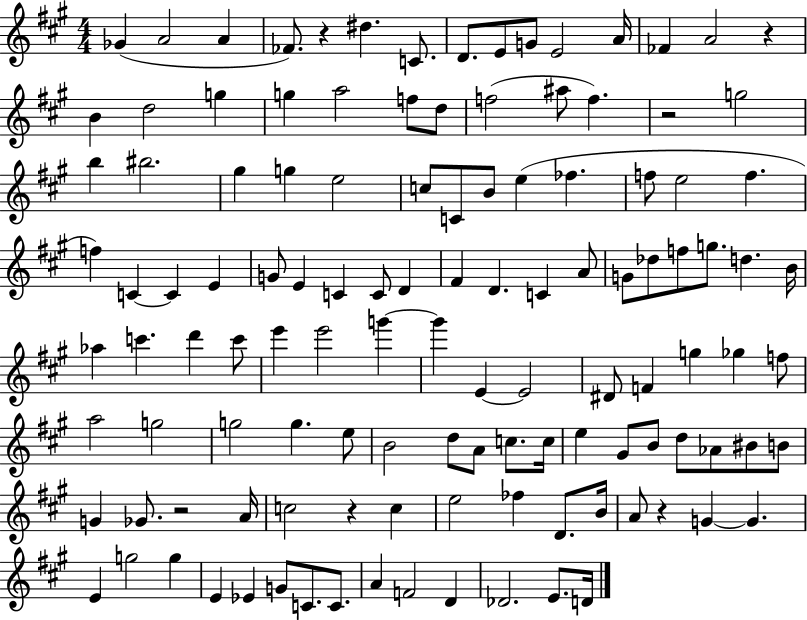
Gb4/q A4/h A4/q Fb4/e. R/q D#5/q. C4/e. D4/e. E4/e G4/e E4/h A4/s Fb4/q A4/h R/q B4/q D5/h G5/q G5/q A5/h F5/e D5/e F5/h A#5/e F5/q. R/h G5/h B5/q B#5/h. G#5/q G5/q E5/h C5/e C4/e B4/e E5/q Fb5/q. F5/e E5/h F5/q. F5/q C4/q C4/q E4/q G4/e E4/q C4/q C4/e D4/q F#4/q D4/q. C4/q A4/e G4/e Db5/e F5/e G5/e. D5/q. B4/s Ab5/q C6/q. D6/q C6/e E6/q E6/h G6/q G6/q E4/q E4/h D#4/e F4/q G5/q Gb5/q F5/e A5/h G5/h G5/h G5/q. E5/e B4/h D5/e A4/e C5/e. C5/s E5/q G#4/e B4/e D5/e Ab4/e B#4/e B4/e G4/q Gb4/e. R/h A4/s C5/h R/q C5/q E5/h Fb5/q D4/e. B4/s A4/e R/q G4/q G4/q. E4/q G5/h G5/q E4/q Eb4/q G4/e C4/e. C4/e. A4/q F4/h D4/q Db4/h. E4/e. D4/s